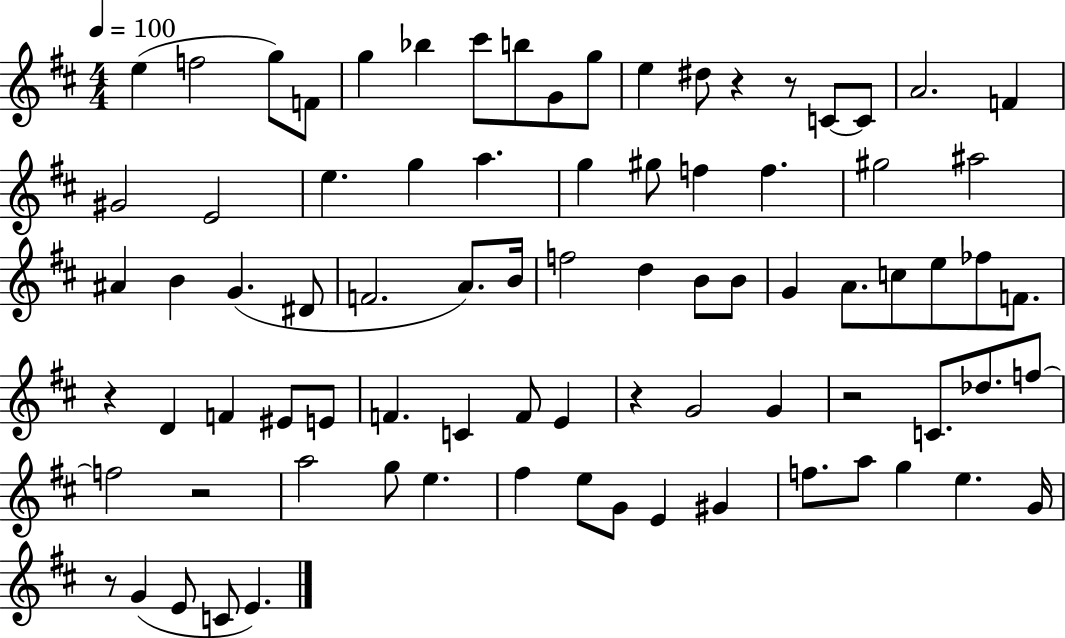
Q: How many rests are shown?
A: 7